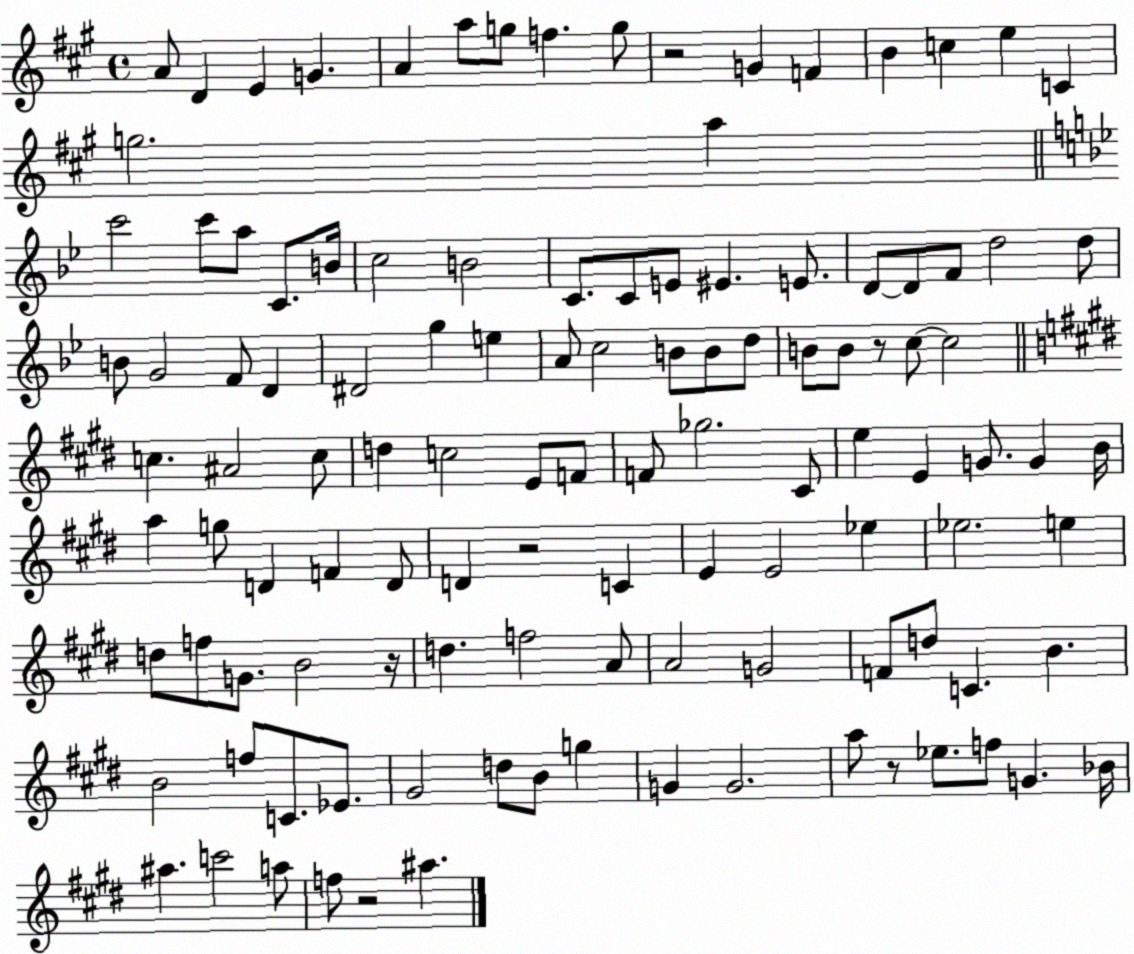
X:1
T:
M:C
L:1/8
K:A
A D2 E2 =G3 | A2 a =g =f3 =g | z4 =G2 =F2 | B2 =c2 e2 =C2 |
=g6 a2 ||
K:Bb
c'4 c' a C3/2 =B/2 | c4 =B4 | C3/2 C =E ^E3 =E3/2 | D- D F d4 d |
=B G4 F D2 | ^D4 g2 =e2 | A c4 =B =B d | =B =B z c- c4 ||
K:E
=c3 ^A4 =c | =d2 =c4 E =F | =F _g6 C | e2 E2 =G3/2 =G2 B/2 |
a2 =g =D2 =F2 =D | =D2 z4 =C2 | E2 E4 _e2 | _e6 =e2 |
=d =f =G3/2 B4 z/2 | =d3 =f4 A | A4 =G4 | =F =d =C3 B3 |
B4 =f =C3/2 _E3/2 | G4 =d B =g2 | =G2 =G6 | a z _e3/2 =f =G3 _B/2 |
^a3 =c'4 =a | =f z4 ^a3 |]